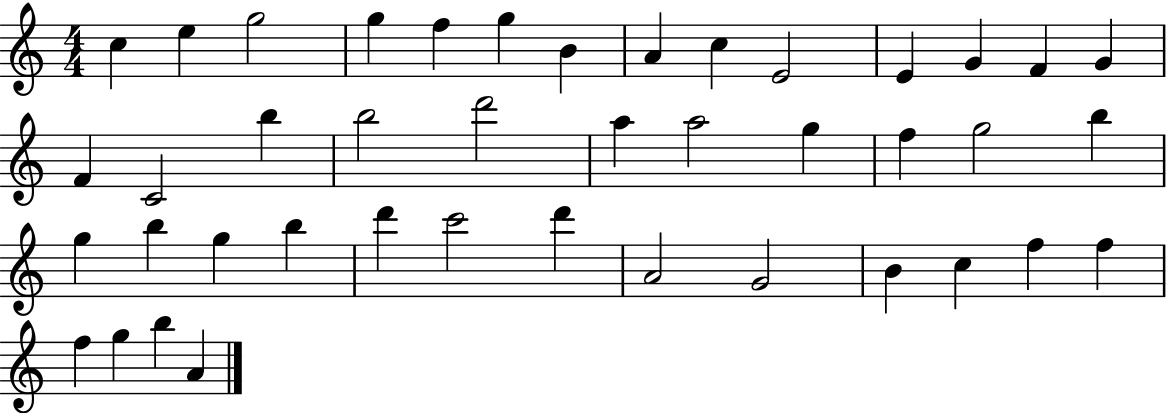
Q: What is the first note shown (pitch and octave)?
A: C5